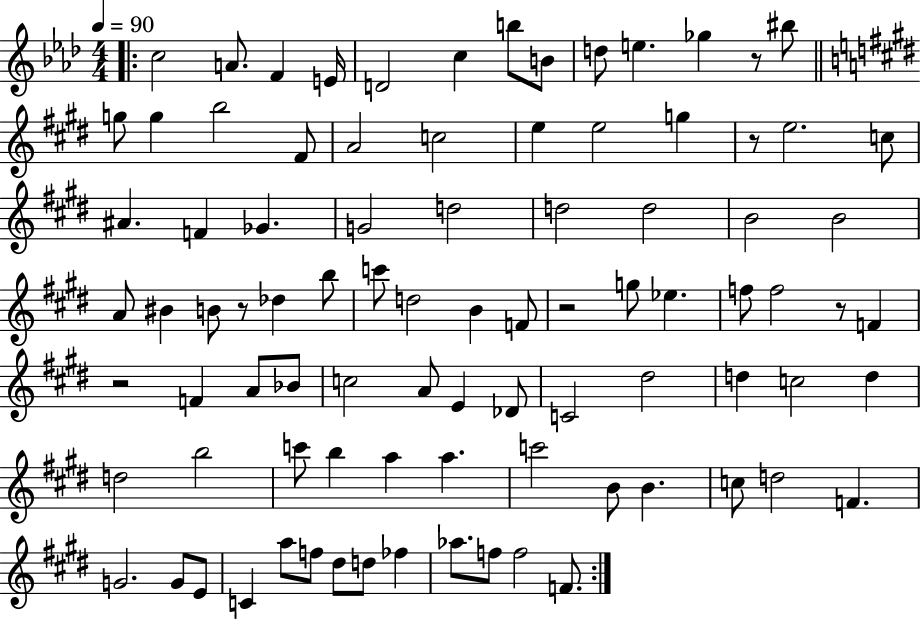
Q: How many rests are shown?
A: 6